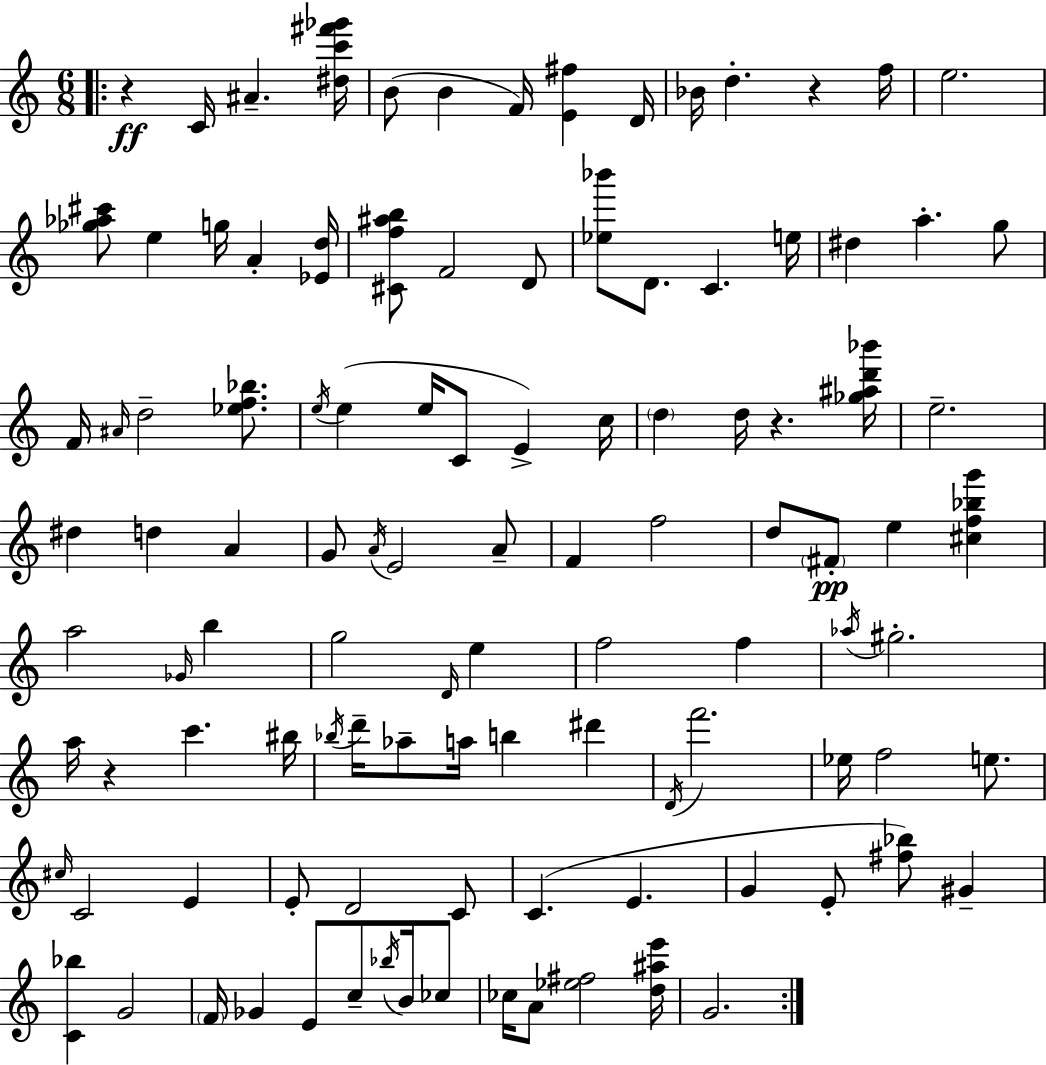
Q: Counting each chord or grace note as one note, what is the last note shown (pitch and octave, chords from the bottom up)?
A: G4